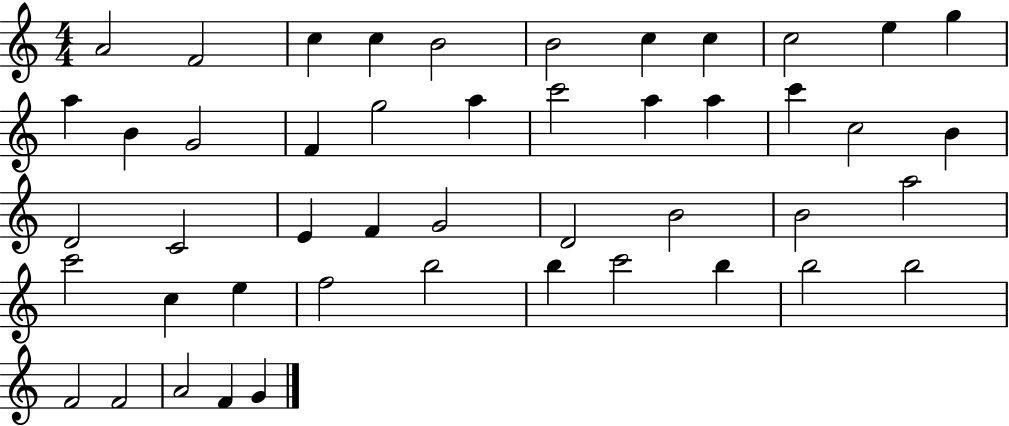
X:1
T:
M:4/4
L:1/8
K:C
A4 F4 | c2 c2 B4 | B4 c2 c2 | c4 e2 g2 |
a2 B2 G4 | F2 g4 a2 | c'4 a2 a2 | c'2 c4 B2 |
D4 C4 | E2 F2 G4 | D4 B4 | B4 a4 |
c'4 c2 e2 | f4 b4 | b2 c'4 b2 | b4 b4 |
F4 F4 | A4 F2 G2 |]